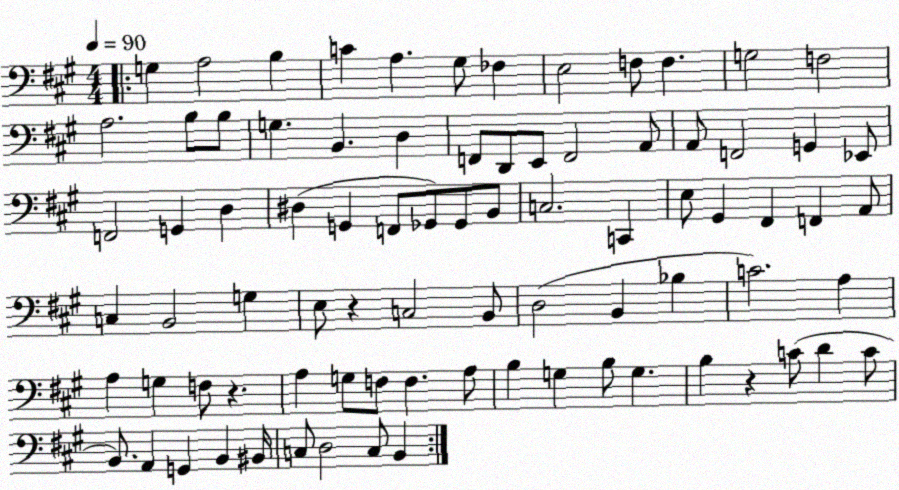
X:1
T:
M:4/4
L:1/8
Q:1/4=90
K:A clef=bass
|: =G,2 A,4 B,2 | =C2 A,3 G, _F,2 | E,4 =F, =F,3 | =G,4 =F,4 |
A,6 B, B, | =G,3 B,,3 D,2 | =F,, D,, E,, =F,,4 A,, | A,, =F,,4 =G,,2 _E,, |
=F,,4 =G,,2 D,2 | (^D,2 =G,,2 =F,, _G,,) _G,, B,, | =C,6 =C,,2 | E, G,,2 F,,2 =F,,2 A,, |
=C,2 B,,4 =G,2 | E, z2 =C,4 B,, | (D,4 B,,2 _B,2 | =C6) A,2 |
A,2 =G,2 =F, z3 | A,2 =G, =F, =F,3 A, | B,2 =G,2 B, =G,3 | B,2 z2 (=C D2 =C |
B,,3/2) A,,2 =G,,2 B,,2 ^B,,/2 | =C, D,4 =C, B,,2 :|